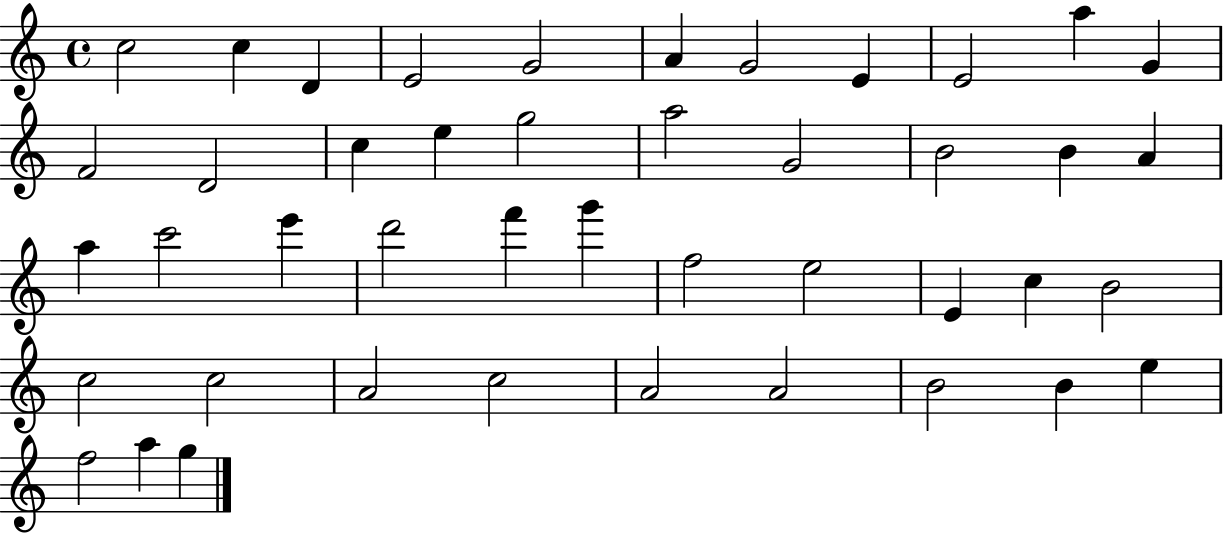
{
  \clef treble
  \time 4/4
  \defaultTimeSignature
  \key c \major
  c''2 c''4 d'4 | e'2 g'2 | a'4 g'2 e'4 | e'2 a''4 g'4 | \break f'2 d'2 | c''4 e''4 g''2 | a''2 g'2 | b'2 b'4 a'4 | \break a''4 c'''2 e'''4 | d'''2 f'''4 g'''4 | f''2 e''2 | e'4 c''4 b'2 | \break c''2 c''2 | a'2 c''2 | a'2 a'2 | b'2 b'4 e''4 | \break f''2 a''4 g''4 | \bar "|."
}